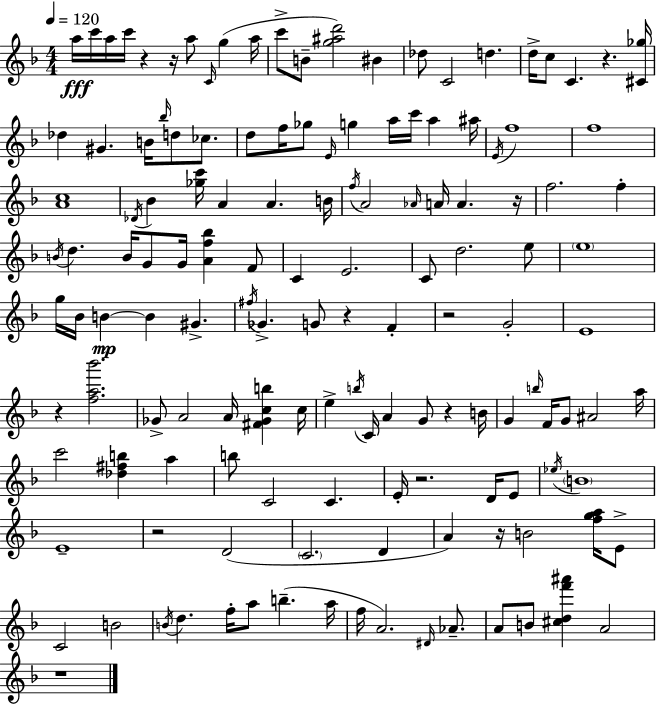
X:1
T:
M:4/4
L:1/8
Q:1/4=120
K:F
!fff!a/2 c'/2 a/2 c'/2 z2 z/2 a {C/2} (g2 a/2 | !accent!c' !tenuto!=B [g^ad']4) ^B2 | _d C4 =d3 | !accent!d/2 c C3 z3 [^C_g]/2 |
_d2 ^G3 =B/2 {_b/2} =d _c3/2 | d f/2 _g {E/2} =g2 a/2 c'/2 a2 ^a/2 | {/E/2} f8 | f8 |
[Ac]8 | {/_D/2} B2 [_gc']/2 A2 A3 =B/2 | {/f/2} A4 {_A/2} =A/2 =A3 z/2 | f6 .f2 |
{/=B/2} d3 =B/2 G G/2 [Af_b]2 F | C2 E6 | C d6 e | e8 |
g/2 B/2 !mp!=B2- =B2 !accent!^G3 | {/^f/2} !accent!_G3 =G z2 .=F2 | z4 .G4 | E8 |
z2 [fab']6 | !accent!_G A4 A/2 [^F_Gc=b]2 c/2 | !accent!e2 {/=b/2} C/2 A2 G z2 =B/2 | G2 {=b/2} F/2 G ^A4 =a/2 |
c'4 [_d^f=b]2 a2 | =b C4 C3 | .E/2 z6 D/2 E | {/_e/2} =B8 |
!tenuto!E8 | z4 (D4 | C6 D2 | A2) z/2 =B4 [fga]/2 !accent!E |
C4 =B4 | {/=B/2} d3 .f/2 a (!tenuto!=b3 a/2 | f/2 A6) {^D/2} !tenuto!_A3/2 | A =B [^cdf'^a']2 =A4 |
z8 |]